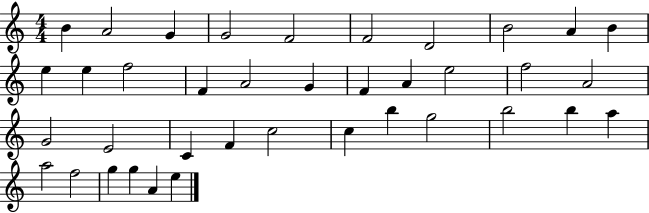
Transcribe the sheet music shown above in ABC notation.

X:1
T:
M:4/4
L:1/8
K:C
B2 A4 G2 | G4 F4 | F4 D4 | B4 A2 B2 |
e2 e2 f4 | F2 A4 G2 | F2 A2 e4 | f4 A4 |
G4 E4 | C2 F2 c4 | c2 b2 g4 | b4 b2 a2 |
a4 f4 | g2 g2 A2 e2 |]